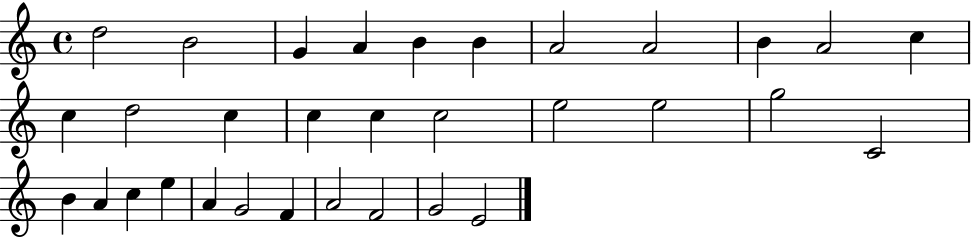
X:1
T:
M:C
L:1/8
K:C
d4 B4 | G2 A2 B2 B2 | A4 A4 | B2 A4 c2 |
c2 d4 c2 | c2 c2 c4 | e4 e4 | g4 C4 |
B2 A2 c2 e2 | A2 G4 F2 | A4 F4 | G4 E4 |]